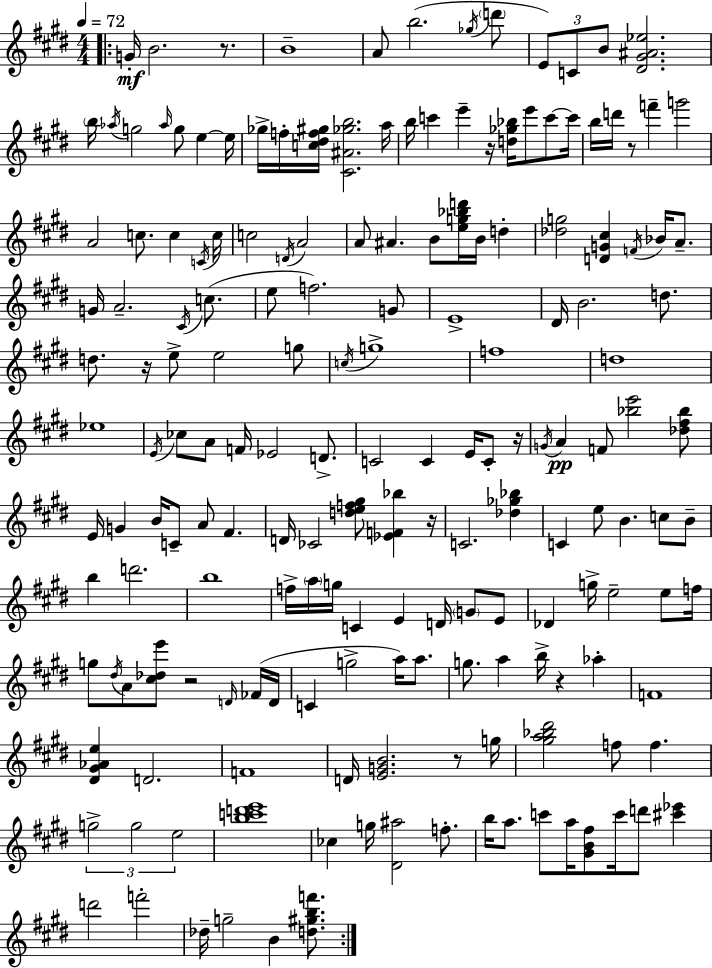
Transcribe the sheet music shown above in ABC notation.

X:1
T:
M:4/4
L:1/8
Q:1/4=72
K:E
|: !mf!.=G/2 B6 z3/2 | !tenuto!B8 | A (b6 {/_g/2} =d' | (3E) =C B [DG^A_e]6 |
b/2 {/_a/2} =g4 {_a/2} =g e2- e/2 | !accent!_g/2 .=f/2 [=cd=f^g]/2 [^C^A_gb]6 =a/2 | b/2 =c'2 !tenuto!e'2 z/2 [=d_g_b]/2 e' =c'- =c'/2 | b/2 =d'/2 z !tenuto!=f'2 =g'4 |
A4 =c3/2 =c2 {/=C/2} =c/2 | =c4 {/=D/2} A4 | A ^A3 B [e=g_b=d']/2 =B/2 .=d2 | [_d=g]4 [=D=Gc]2 {/=F/2} _B/2 !tenuto!A3/2 |
=G/2 !tenuto!A6 {/C/2} (=c3/2 | e =f6) =G | !accent!E8 | D/2 B6 =d3/2 |
=d3/2 z/2 !accent!e e4 =g | {/=c/2} !accent!=g8 | =f8 | =d8 |
_e8 | {/E/2} _c A =F/2 _E4 !accent!=D3/2 | =C4 =C2 E/2 .=C z/2 | {/=G/2} !pp!A2 =F [_be']4 [_d^f_b] |
E/2 =G2 B/2 !tenuto!=C A F3 | =D/2 _C4 [=de=fg] [_E=F_b]2 z/2 | =C6 [_d_g_b]2 | =C2 e B3 =c !tenuto!B |
b2 =d'6 | b8 | !accent!=f/2 a/2 =g/2 =C2 E2 =D/2 =G E | _D2 !accent!=g/2 !tenuto!e4 e =f/2 |
=g {/d/2} A [c_de'] z4 {=D/2} (_F/2 =D/2 | =C2 !accent!=g4 a/2) a3/2 | =g3/2 a2 !accent!b/2 z2 ._a2 | =F8 |
[DG_Ae]2 =D6 | =F8 | =D/2 [E=GB]6 z =g/2 | [ga_bd']4 =f =f3 |
(3!accent!=g4 =g4 e4 | [b=c'=d'e']8 | _c2 =g/2 [D^a]4 .=f3/2 | b/2 a3/2 =c' a/2 [GBf] =c'/2 =d' [^c'_e']2 |
=d'4 .=f'4 | !tenuto!_d/2 !tenuto!=g4 B2 [=d^gb=f']3/2 :|